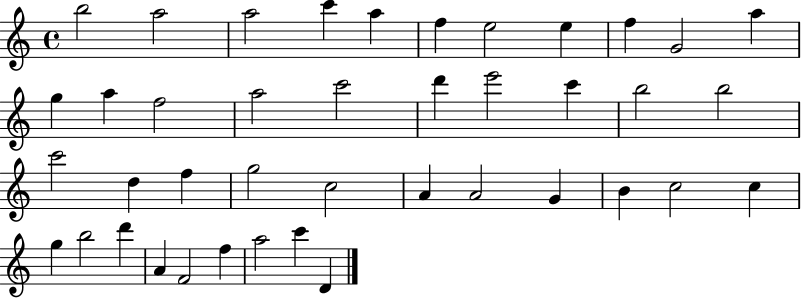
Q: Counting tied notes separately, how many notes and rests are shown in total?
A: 41